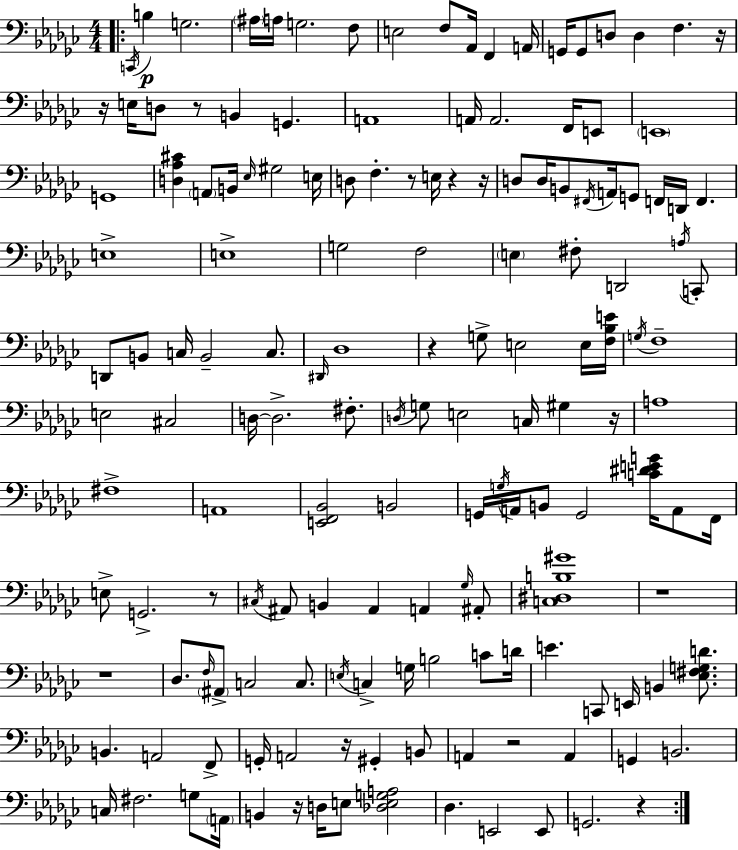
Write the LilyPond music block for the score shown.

{
  \clef bass
  \numericTimeSignature
  \time 4/4
  \key ees \minor
  \repeat volta 2 { \bar ".|:" \acciaccatura { c,16 }\p b4 g2. | \parenthesize ais16 a16 g2. f8 | e2 f8 aes,16 f,4 a,16 | g,16 g,8 d8 d4 f4. r16 | \break r16 e16 d8 r8 b,4 g,4. | a,1 | a,16 a,2. f,16 e,8 | \parenthesize e,1 | \break g,1 | <d aes cis'>4 \parenthesize a,8 b,16 \grace { ees16 } gis2 e16 | d8 f4.-. r8 e16 r4 r16 | d8 d16 b,8 \acciaccatura { fis,16 } a,16 g,8 f,16 d,16 f,4. | \break e1-> | e1-> | g2 f2 | \parenthesize e4 fis8-. d,2 \acciaccatura { a16 } c,8-. | \break d,8 b,8 c16 b,2-- c8. | \grace { dis,16 } des1 | r4 g8-> e2 e16 <f bes e'>16 | \acciaccatura { g16 } f1-- | \break e2 cis2 | d16~ d2.-> fis8.-. | \acciaccatura { d16 } g8 e2 c16 gis4 r16 | a1 | \break fis1-> | a,1 | <e, f, bes,>2 b,2 | g,16 \acciaccatura { g16 } a,16 b,8 g,2 <c' dis' e' g'>16 a,8 f,16 | \break e8-> g,2.-> r8 | \acciaccatura { cis16 } ais,8 b,4 ais,4 a,4 \grace { ges16 } ais,8-. | <c dis b gis'>1 | r1 | \break r1 | des8. \grace { f16 } \parenthesize ais,8-> c2 c8. | \acciaccatura { e16 } c4-> g16 b2 c'8 d'16 | e'4. c,8 e,16 b,4 <ees fis g d'>8. | \break b,4. a,2 f,8-> | g,16-. a,2 r16 gis,4-. b,8 | a,4 r2 a,4 | g,4 b,2. | \break c16 fis2. g8 \parenthesize a,16 | b,4 r16 d16 e8 <des e g a>2 | des4. e,2 e,8 | g,2. r4 | \break }
}